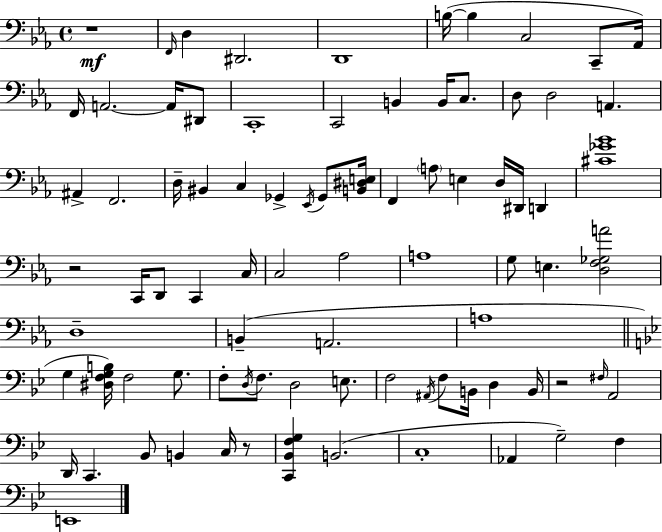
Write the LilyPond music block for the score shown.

{
  \clef bass
  \time 4/4
  \defaultTimeSignature
  \key ees \major
  r1\mf | \grace { f,16 } d4 dis,2. | d,1 | b16~( b4 c2 c,8-- aes,16) | \break f,16 a,2.~ a,16 dis,8 | c,1-. | c,2 b,4 b,16 c8. | d8 d2 a,4. | \break ais,4-> f,2. | d16-- bis,4 c4 ges,4-> \acciaccatura { ees,16 } ges,8 <b, dis e>16 | f,4 \parenthesize a8 e4 d16 dis,16 d,4 | <cis' ges' bes'>1 | \break r2 c,16 d,8 c,4 c16 | c2 aes2 | a1 | g8 e4. <d f ges a'>2 | \break d1-- | b,4--( a,2. | a1 | \bar "||" \break \key bes \major g4 <dis f g b>16) f2 g8. | f8-. \acciaccatura { d16 } f8. d2 e8. | f2 \acciaccatura { ais,16 } f8 b,16 d4 b,16 | r2 \grace { fis16 } a,2 | \break d,16 c,4. bes,8 b,4 c16 r8 | <c, bes, f g>4 b,2.( | c1-. | aes,4 g2--) f4 | \break e,1 | \bar "|."
}